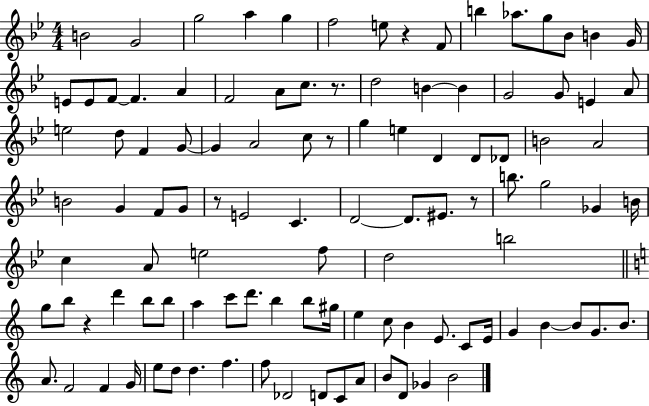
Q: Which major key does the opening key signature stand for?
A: Bb major